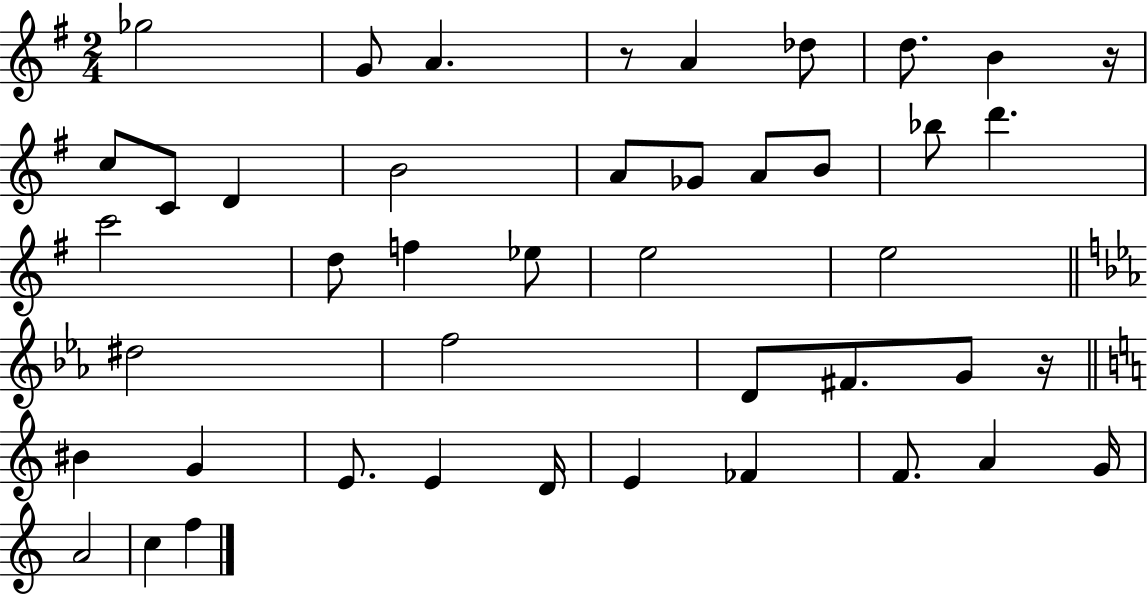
{
  \clef treble
  \numericTimeSignature
  \time 2/4
  \key g \major
  ges''2 | g'8 a'4. | r8 a'4 des''8 | d''8. b'4 r16 | \break c''8 c'8 d'4 | b'2 | a'8 ges'8 a'8 b'8 | bes''8 d'''4. | \break c'''2 | d''8 f''4 ees''8 | e''2 | e''2 | \break \bar "||" \break \key c \minor dis''2 | f''2 | d'8 fis'8. g'8 r16 | \bar "||" \break \key c \major bis'4 g'4 | e'8. e'4 d'16 | e'4 fes'4 | f'8. a'4 g'16 | \break a'2 | c''4 f''4 | \bar "|."
}